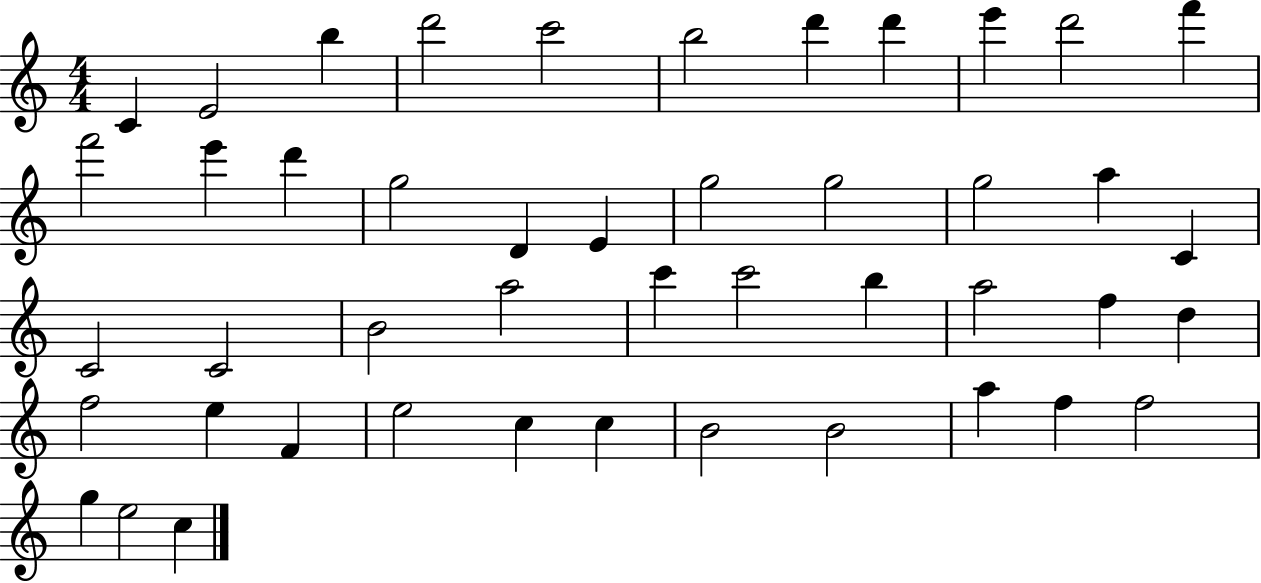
{
  \clef treble
  \numericTimeSignature
  \time 4/4
  \key c \major
  c'4 e'2 b''4 | d'''2 c'''2 | b''2 d'''4 d'''4 | e'''4 d'''2 f'''4 | \break f'''2 e'''4 d'''4 | g''2 d'4 e'4 | g''2 g''2 | g''2 a''4 c'4 | \break c'2 c'2 | b'2 a''2 | c'''4 c'''2 b''4 | a''2 f''4 d''4 | \break f''2 e''4 f'4 | e''2 c''4 c''4 | b'2 b'2 | a''4 f''4 f''2 | \break g''4 e''2 c''4 | \bar "|."
}